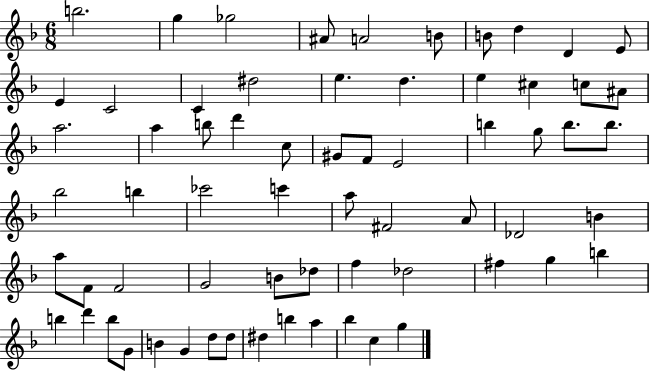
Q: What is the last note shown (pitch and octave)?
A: G5